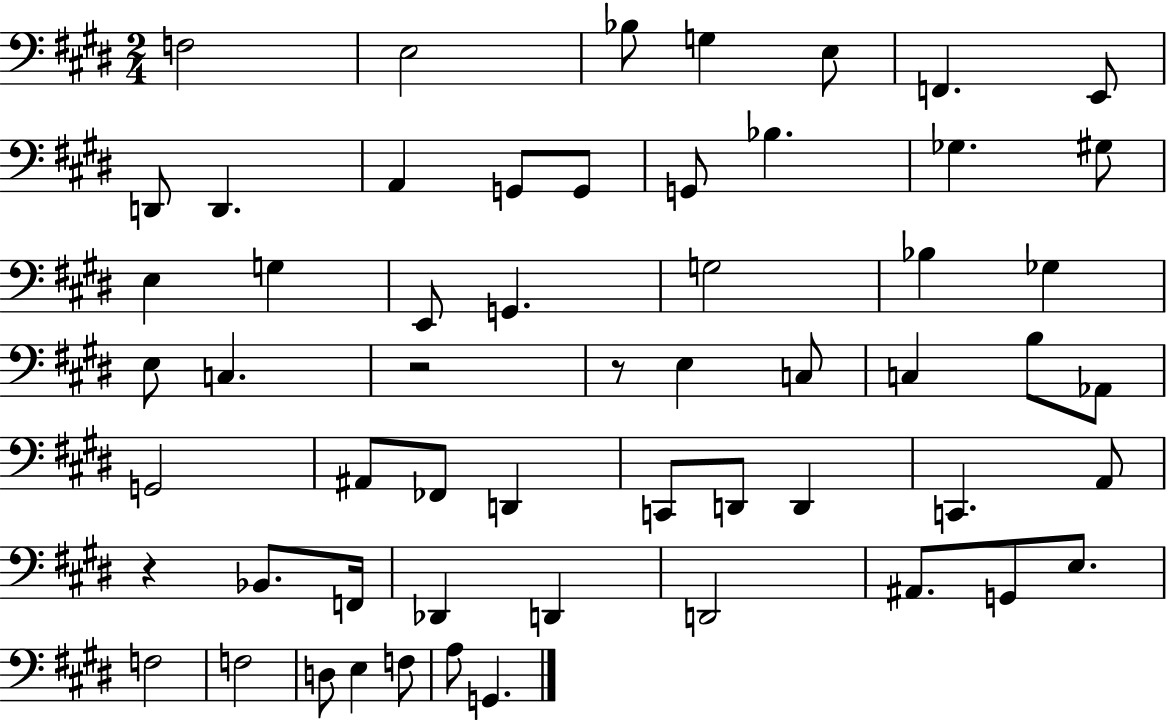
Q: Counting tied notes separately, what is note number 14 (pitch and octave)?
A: Bb3